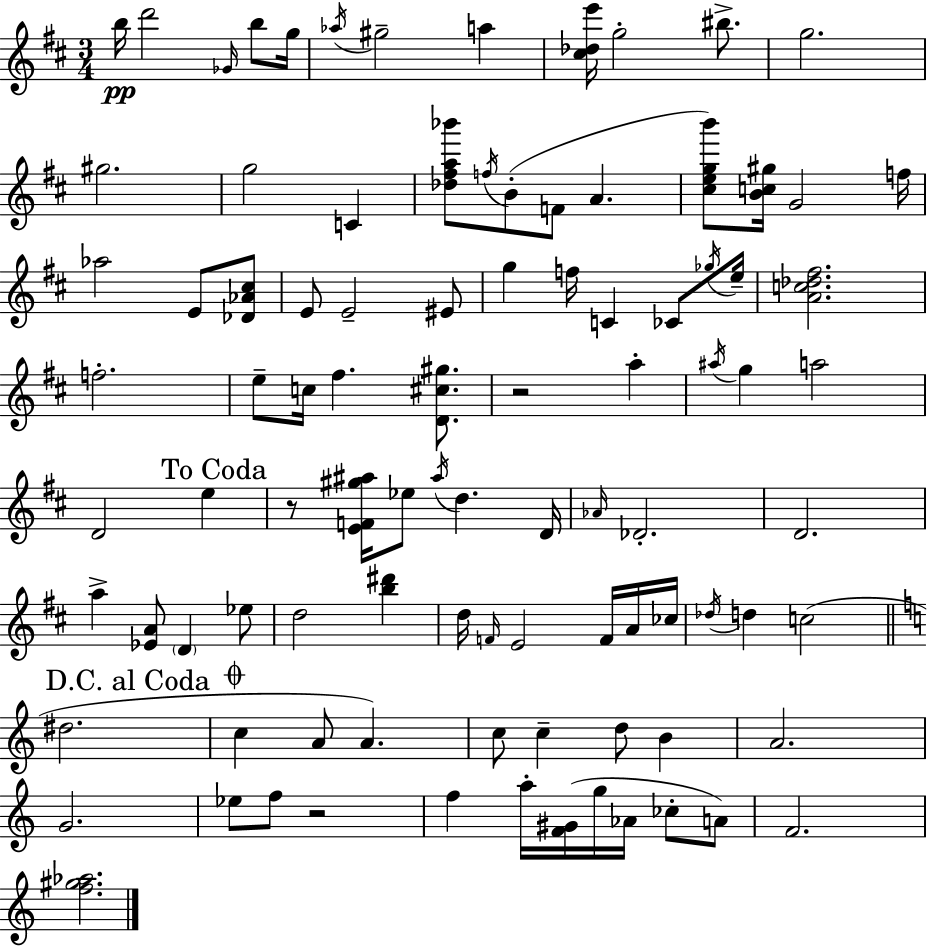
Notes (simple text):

B5/s D6/h {Gb4/s} B5/e G5/s {Ab5/s} G#5/h A5/q [C#5,Db5,E6]/s G5/h B#5/e. G5/h. G#5/h. G5/h C4/q [Db5,F#5,A5,Bb6]/e {F5/s} B4/e F4/e A4/q. [C#5,E5,G5,B6]/e [B4,C5,G#5]/s G4/h F5/s Ab5/h E4/e [Db4,Ab4,C#5]/e E4/e E4/h E#4/e G5/q F5/s C4/q Cb4/e {Gb5/s} E5/s [A4,C5,Db5,F#5]/h. F5/h. E5/e C5/s F#5/q. [D4,C#5,G#5]/e. R/h A5/q {A#5/s} G5/q A5/h D4/h E5/q R/e [E4,F4,G#5,A#5]/s Eb5/e {A#5/s} D5/q. D4/s {Ab4/s} Db4/h. D4/h. A5/q [Eb4,A4]/e D4/q Eb5/e D5/h [B5,D#6]/q D5/s {F4/s} E4/h F4/s A4/s Cb5/s {Db5/s} D5/q C5/h D#5/h. C5/q A4/e A4/q. C5/e C5/q D5/e B4/q A4/h. G4/h. Eb5/e F5/e R/h F5/q A5/s [F4,G#4]/s G5/s Ab4/s Cb5/e A4/e F4/h. [F5,G#5,Ab5]/h.